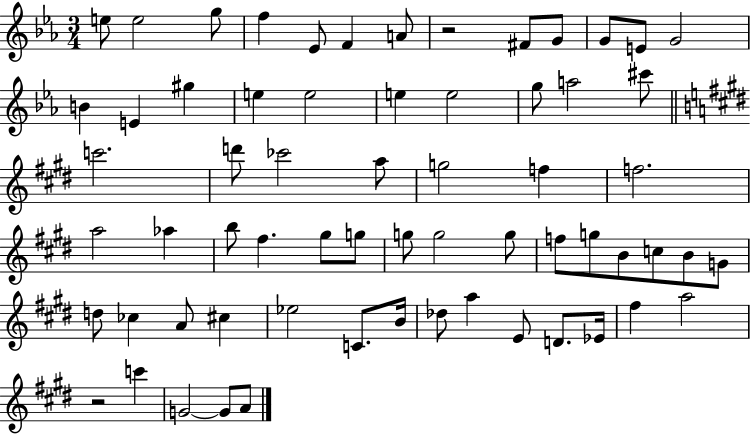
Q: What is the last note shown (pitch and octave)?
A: A4